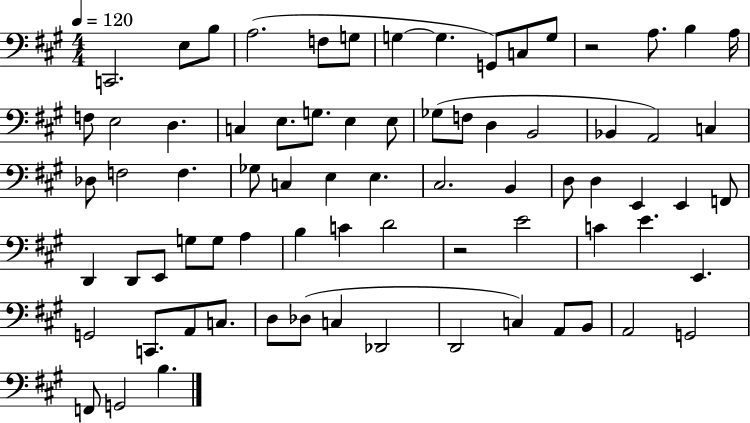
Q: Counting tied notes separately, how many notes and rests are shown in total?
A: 75